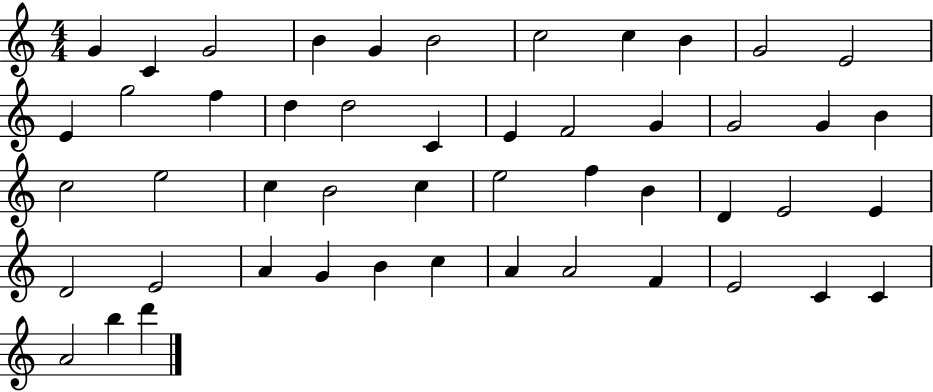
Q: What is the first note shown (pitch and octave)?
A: G4